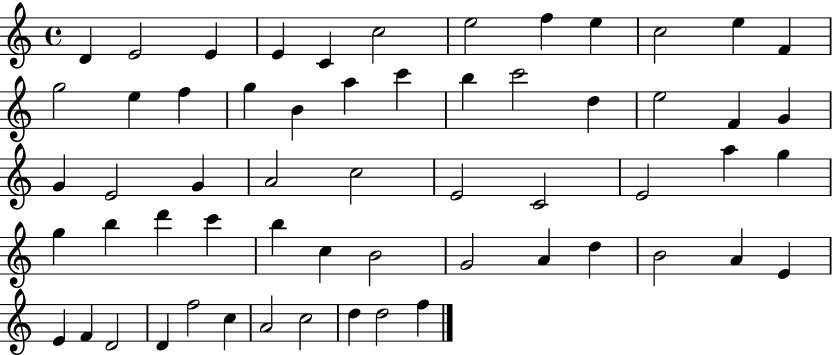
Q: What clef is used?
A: treble